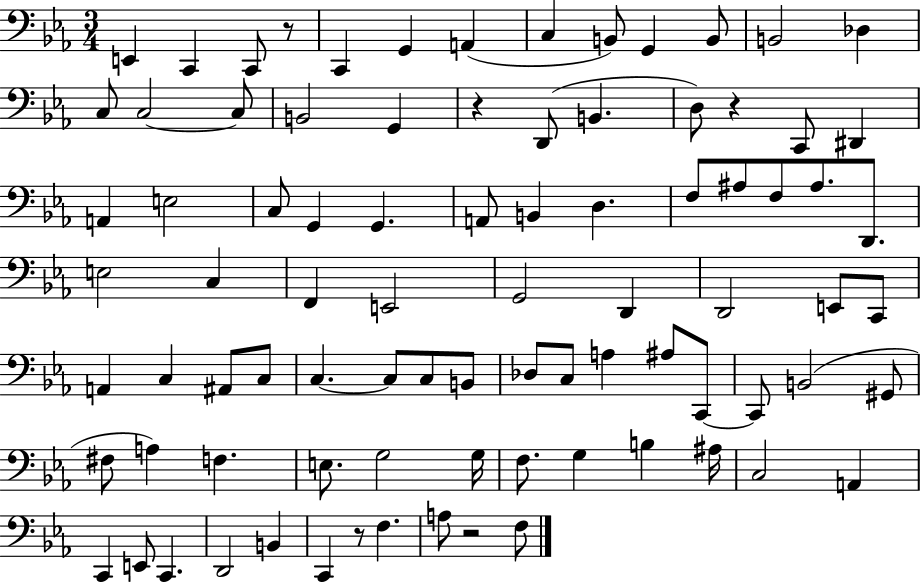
X:1
T:
M:3/4
L:1/8
K:Eb clef=bass
=E,,2 C,,2 C,, z | C,,2 G,,2 (=A,,2 | C,2 =B,,) G,,2 =B,, | =B,,4 _D,2 |
C, C,4- C, | =B,,4 G,,2 | z2 (D,, =B,,3 | D,) z2 C,, ^D,,2 |
=A,,2 =E,4 | C, G,,2 G,,3 | =A,, =B,,2 D,3 | F, ^A, F, ^A,3/2 D,,3/2 |
=E,4 C,2 | F,,2 =E,,4 | G,,4 D,,2 | D,,4 =E,, C,, |
=A,,2 C,2 ^A,, C, | C,3- C, C, =B,, | _D, C, =A,2 ^A, C,,- | C,, (=B,,4 ^G,, |
^F, =A,2) =F,3 | =E,3/2 G,4 G,/2 | F,3/2 G,2 =B,2 ^A,/2 | C,4 =A,,2 |
C,,2 =E,, C,,3 | D,,4 =B,,2 | C,,2 z F,3 | =A, z4 F, |]